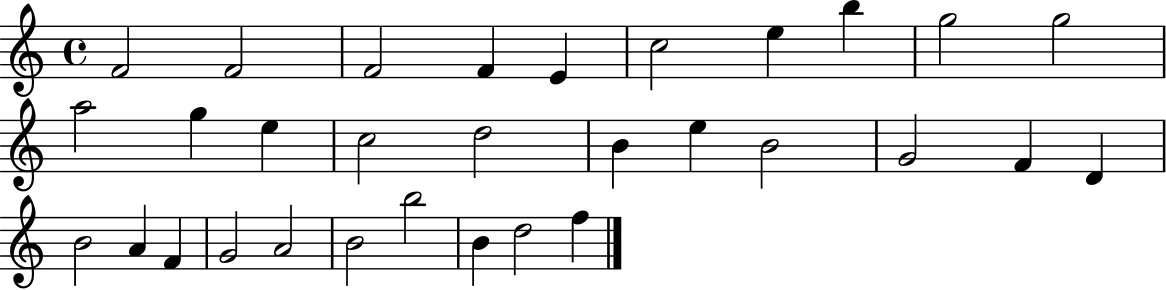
F4/h F4/h F4/h F4/q E4/q C5/h E5/q B5/q G5/h G5/h A5/h G5/q E5/q C5/h D5/h B4/q E5/q B4/h G4/h F4/q D4/q B4/h A4/q F4/q G4/h A4/h B4/h B5/h B4/q D5/h F5/q